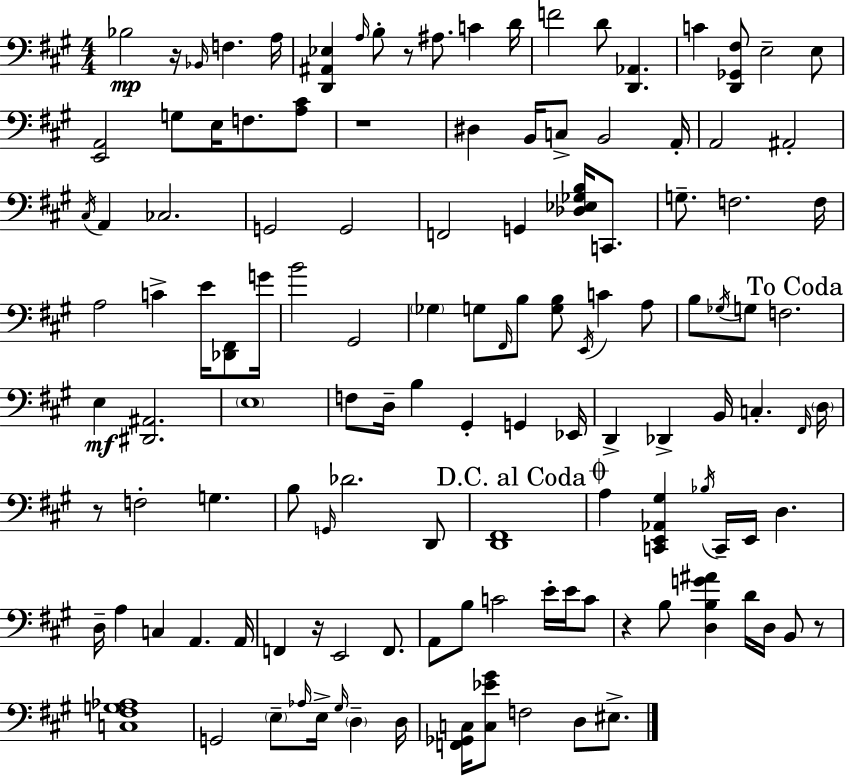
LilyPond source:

{
  \clef bass
  \numericTimeSignature
  \time 4/4
  \key a \major
  bes2\mp r16 \grace { bes,16 } f4. a16 | <d, ais, ees>4 \grace { a16 } b8-. r8 ais8. c'4 d'16 | f'2 d'8 <d, aes,>4. | c'4 <d, ges, fis>8 e2-- e8 | \break <e, a,>2 g8 e16 f8. <a cis'>8 | r1 | dis4 b,16 c8-> b,2 a,16-. | a,2 ais,2-. | \break \acciaccatura { cis16 } a,4 ces2. | g,2 g,2 | f,2 g,4 <des ees ges b>16 c,8. | g8.-- f2. f16 | \break a2 c'4-> e'16 <des, fis,>8 g'16 | b'2 gis,2 | \parenthesize ges4 g8 \grace { fis,16 } b8 <g b>8 \acciaccatura { e,16 } c'4 a8 | b8 \acciaccatura { ges16 } g8 f2. | \break \once \override Score.RehearsalMark.break-visibility = #begin-of-line-invisible \once \override Score.RehearsalMark.self-alignment-X = #RIGHT \mark "To Coda" e4\mf <dis, ais,>2. | \parenthesize e1 | f8 d16-- b4 gis,4-. g,4 ees,16 | d,4-> des,4-> b,16 c4.-. \grace { fis,16 } \parenthesize d16 | \break r8 f2-. g4. | b8 \grace { g,16 } des'2. d,8 | <d, fis,>1 | \once \override Score.RehearsalMark.break-visibility = #begin-of-line-invisible \once \override Score.RehearsalMark.self-alignment-X = #RIGHT \mark "D.C. al Coda" <>^\markup { \musicglyph "scripts.coda" } a4 <c, e, aes, gis>4 \acciaccatura { bes16 } c,16-- e,16 d4. | \break d16-- a4 c4 a,4. a,16 | f,4 r16 e,2 f,8. | a,8 b8 c'2 e'16-. e'16 c'8 | r4 b8 <d b g' ais'>4 d'16 d16 b,8 r8 | \break <c fis g aes>1 | g,2 \parenthesize e8-- \grace { aes16 } e16-> \grace { gis16 } \parenthesize d4-- d16 | <f, ges, c>16 <c ees' gis'>8 f2 d8 eis8.-> | \bar "|."
}